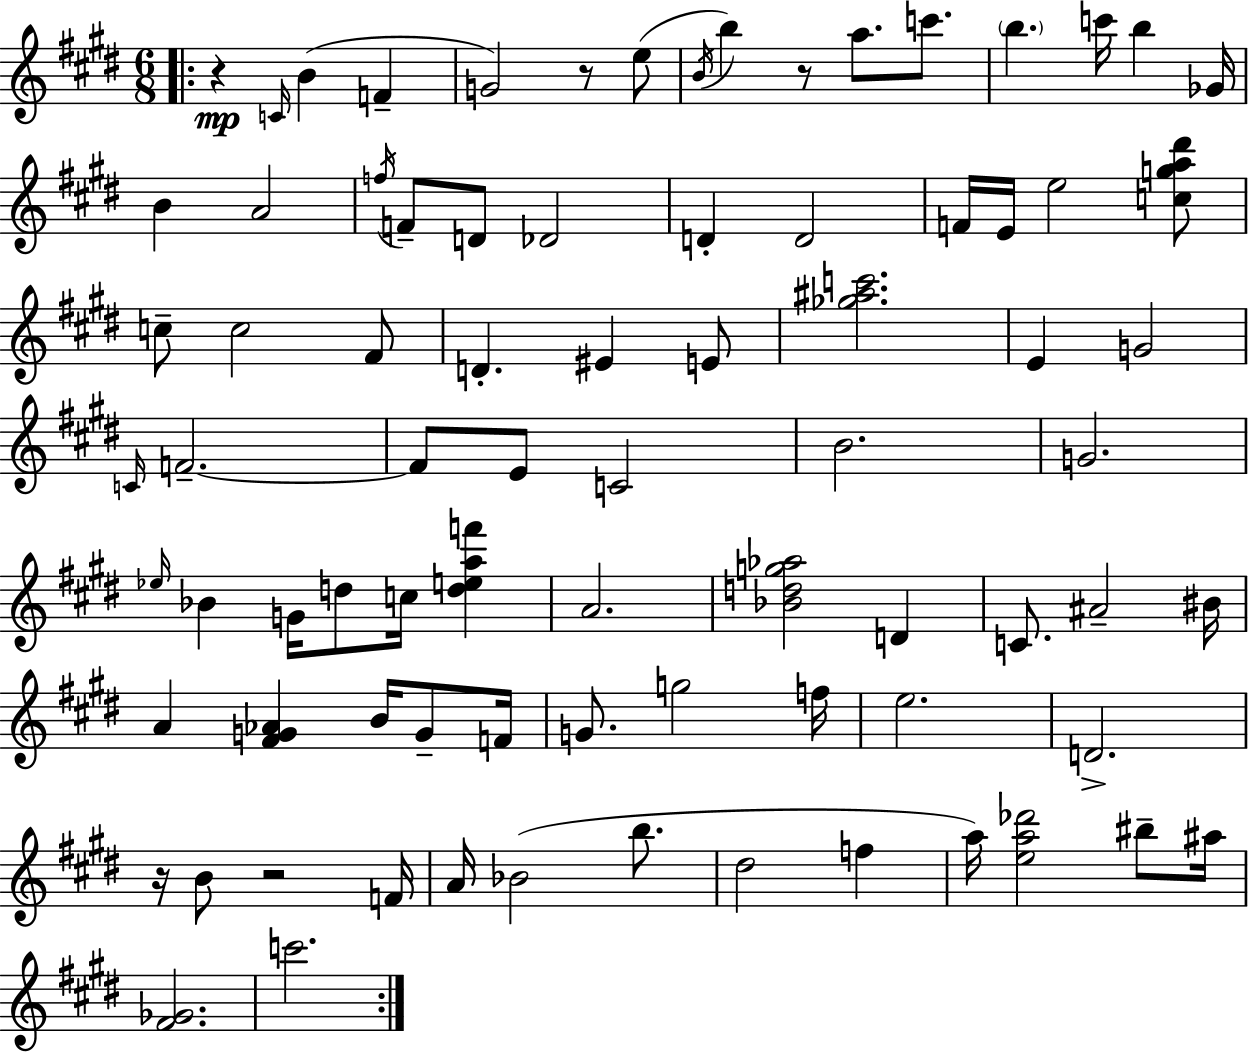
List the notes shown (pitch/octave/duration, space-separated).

R/q {C4/s} B4/q F4/q G4/h R/e E5/e {B4/s} B5/q R/e A5/e. C6/e. B5/q. C6/s B5/q Gb4/s B4/q A4/h {F5/s} F4/e D4/e Db4/h D4/q D4/h F4/s E4/s E5/h [C5,G5,A5,D#6]/e C5/e C5/h F#4/e D4/q. E#4/q E4/e [Gb5,A#5,C6]/h. E4/q G4/h {C4/s} F4/h. F4/e E4/e C4/h B4/h. G4/h. {Eb5/s} Bb4/q G4/s D5/e C5/s [D5,E5,A5,F6]/q A4/h. [Bb4,D5,G5,Ab5]/h D4/q C4/e. A#4/h B#4/s A4/q [F#4,G4,Ab4]/q B4/s G4/e F4/s G4/e. G5/h F5/s E5/h. D4/h. R/s B4/e R/h F4/s A4/s Bb4/h B5/e. D#5/h F5/q A5/s [E5,A5,Db6]/h B#5/e A#5/s [F#4,Gb4]/h. C6/h.